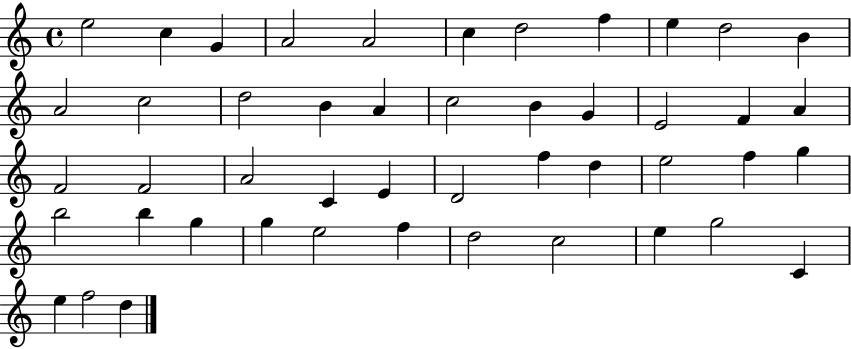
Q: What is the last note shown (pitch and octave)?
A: D5